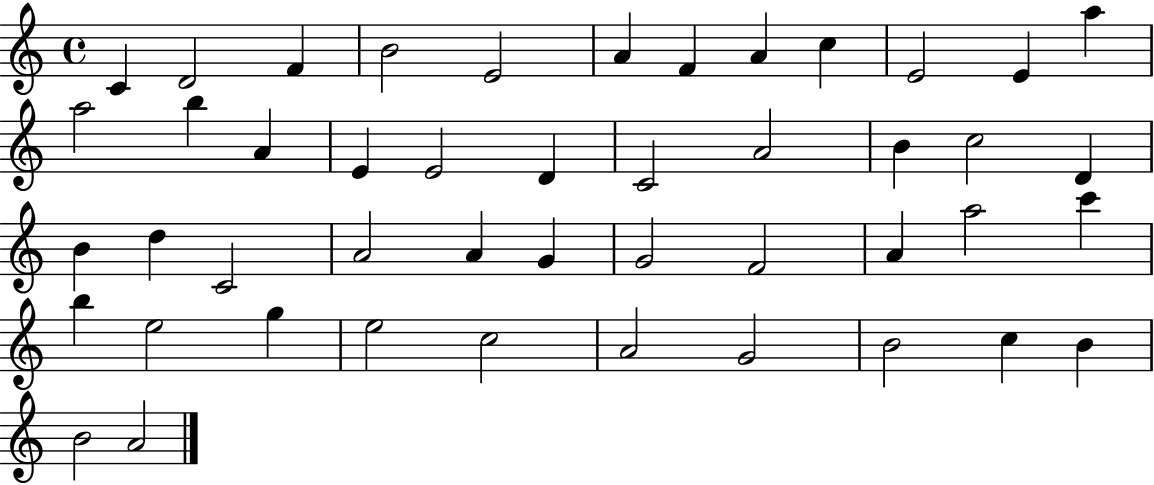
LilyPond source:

{
  \clef treble
  \time 4/4
  \defaultTimeSignature
  \key c \major
  c'4 d'2 f'4 | b'2 e'2 | a'4 f'4 a'4 c''4 | e'2 e'4 a''4 | \break a''2 b''4 a'4 | e'4 e'2 d'4 | c'2 a'2 | b'4 c''2 d'4 | \break b'4 d''4 c'2 | a'2 a'4 g'4 | g'2 f'2 | a'4 a''2 c'''4 | \break b''4 e''2 g''4 | e''2 c''2 | a'2 g'2 | b'2 c''4 b'4 | \break b'2 a'2 | \bar "|."
}